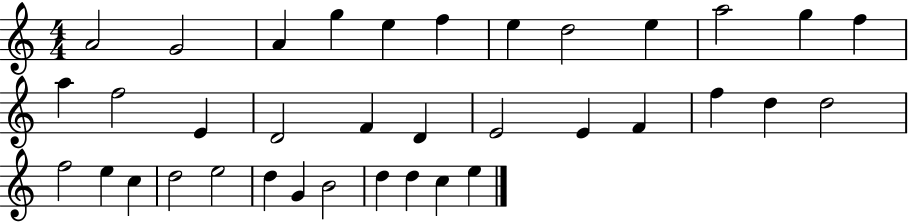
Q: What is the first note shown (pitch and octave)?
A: A4